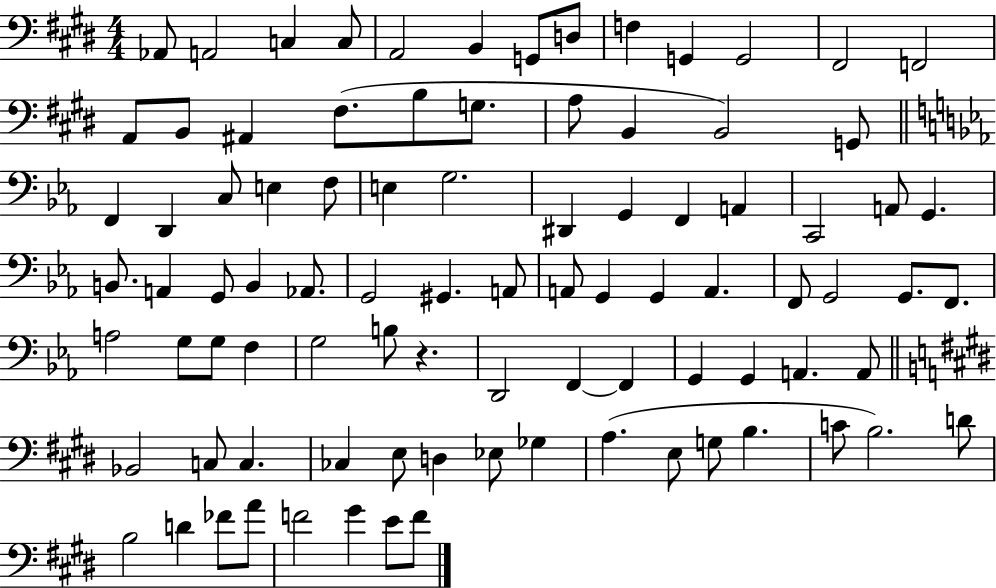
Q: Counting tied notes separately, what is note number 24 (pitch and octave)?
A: F2